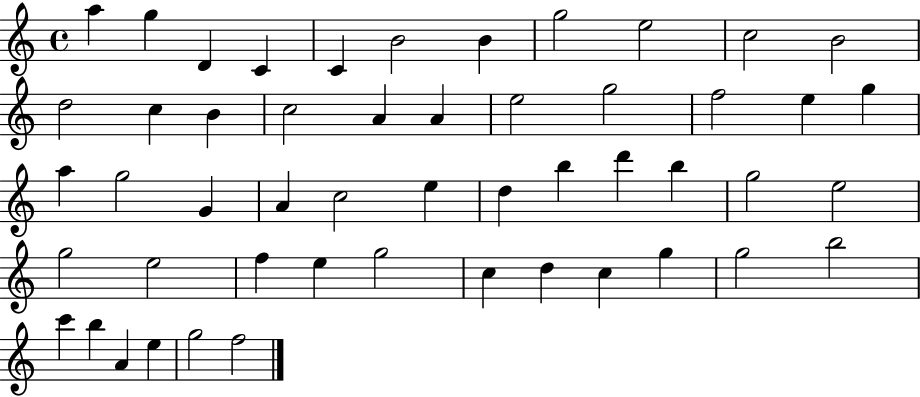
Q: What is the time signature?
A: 4/4